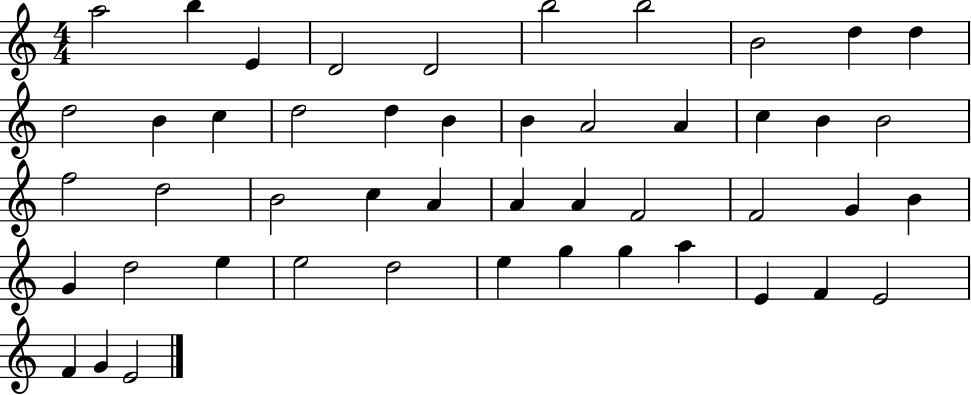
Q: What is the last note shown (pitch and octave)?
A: E4